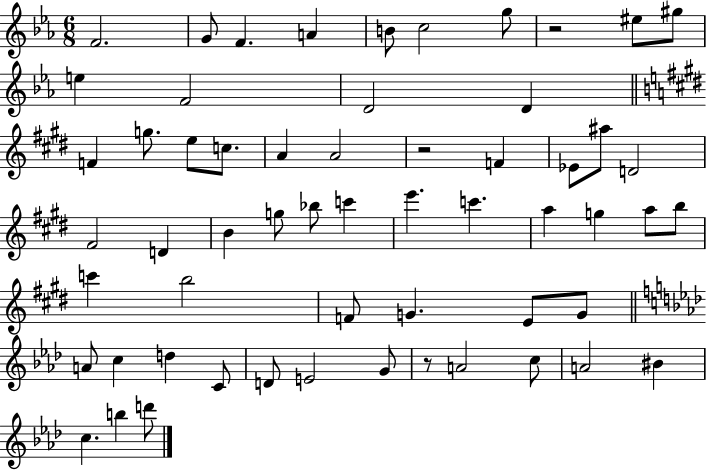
{
  \clef treble
  \numericTimeSignature
  \time 6/8
  \key ees \major
  f'2. | g'8 f'4. a'4 | b'8 c''2 g''8 | r2 eis''8 gis''8 | \break e''4 f'2 | d'2 d'4 | \bar "||" \break \key e \major f'4 g''8. e''8 c''8. | a'4 a'2 | r2 f'4 | ees'8 ais''8 d'2 | \break fis'2 d'4 | b'4 g''8 bes''8 c'''4 | e'''4. c'''4. | a''4 g''4 a''8 b''8 | \break c'''4 b''2 | f'8 g'4. e'8 g'8 | \bar "||" \break \key aes \major a'8 c''4 d''4 c'8 | d'8 e'2 g'8 | r8 a'2 c''8 | a'2 bis'4 | \break c''4. b''4 d'''8 | \bar "|."
}